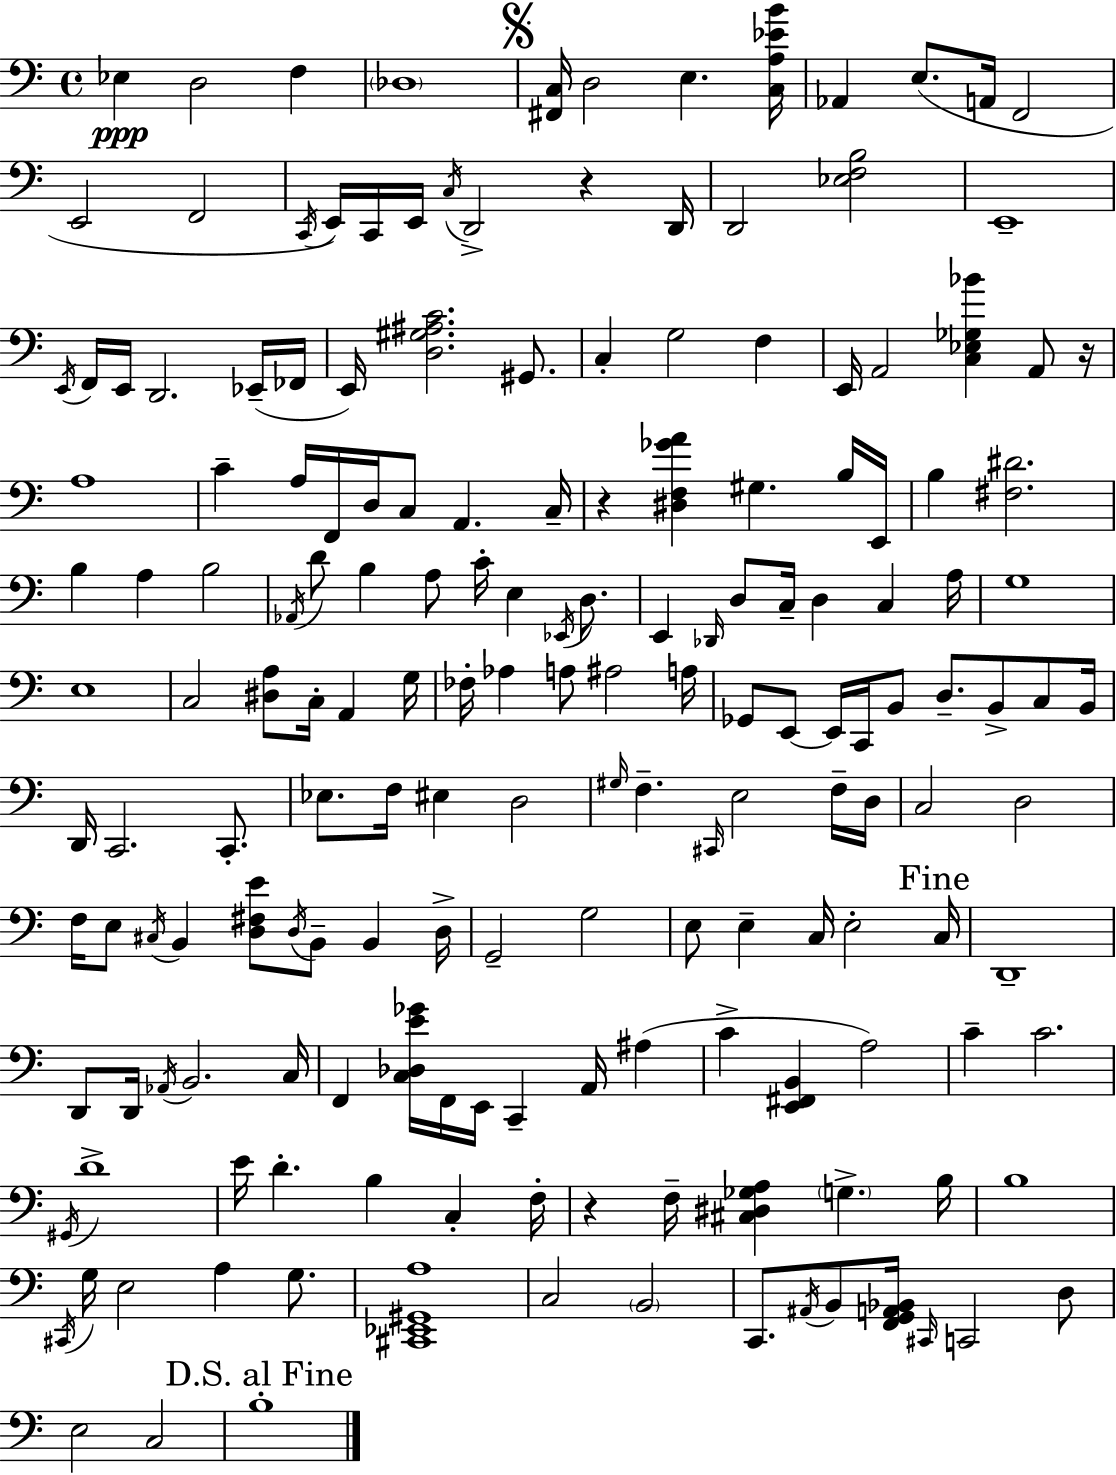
{
  \clef bass
  \time 4/4
  \defaultTimeSignature
  \key a \minor
  ees4\ppp d2 f4 | \parenthesize des1 | \mark \markup { \musicglyph "scripts.segno" } <fis, c>16 d2 e4. <c a ees' b'>16 | aes,4 e8.( a,16 f,2 | \break e,2 f,2 | \acciaccatura { c,16 }) e,16 c,16 e,16 \acciaccatura { c16 } d,2-> r4 d,16 | d,2 <ees f b>2 | e,1-- | \break \acciaccatura { e,16 } f,16 e,16 d,2. ees,16--( fes,16 | e,16) <d gis ais c'>2. gis,8. | c4-. g2 f4 | e,16 a,2 <c ees ges bes'>4 a,8 r16 | \break a1 | c'4-- a16 f,16 d16 c8 a,4. c16-- | r4 <dis f ges' a'>4 gis4. b16 e,16 | b4 <fis dis'>2. | \break b4 a4 b2 | \acciaccatura { aes,16 } d'8 b4 a8 c'16-. e4 \acciaccatura { ees,16 } d8. | e,4 \grace { des,16 } d8 c16-- d4 c4 a16 | g1 | \break e1 | c2 <dis a>8 c16-. a,4 g16 | fes16-. aes4 a8 ais2 a16 | ges,8 e,8~ e,16 c,16 b,8 d8.-- b,8-> c8 b,16 | \break d,16 c,2. c,8.-. | ees8. f16 eis4 d2 | \grace { gis16 } f4.-- \grace { cis,16 } e2 f16-- d16 | c2 d2 | \break f16 e8 \acciaccatura { cis16 } b,4 <d fis e'>8 \acciaccatura { d16 } b,8-- b,4 d16-> | g,2-- g2 | e8 e4-- c16 e2-. c16 | \once \override Score.RehearsalMark.break-visibility = #begin-of-line-invisible \once \override Score.RehearsalMark.self-alignment-X = #RIGHT \mark "Fine" d,1-- | \break d,8 d,16 \acciaccatura { aes,16 } b,2. c16 | f,4 <c des e' ges'>16 f,16 e,16 c,4-- a,16 ais4( | c'4-> <e, fis, b,>4 a2) | c'4-- c'2. | \break \acciaccatura { gis,16 } d'1-> | e'16 d'4.-. b4 c4-. f16-. | r4 f16-- <cis dis ges a>4 \parenthesize g4.-> b16 | b1 | \break \acciaccatura { cis,16 } g16 e2 a4 g8. | <cis, ees, gis, a>1 | c2 \parenthesize b,2 | c,8. \acciaccatura { ais,16 } b,8 <f, g, a, bes,>16 \grace { cis,16 } c,2 d8 | \break e2 c2 | b1-. | \once \override Score.RehearsalMark.break-visibility = #begin-of-line-invisible \once \override Score.RehearsalMark.self-alignment-X = #RIGHT \mark "D.S. al Fine" \bar "|."
}